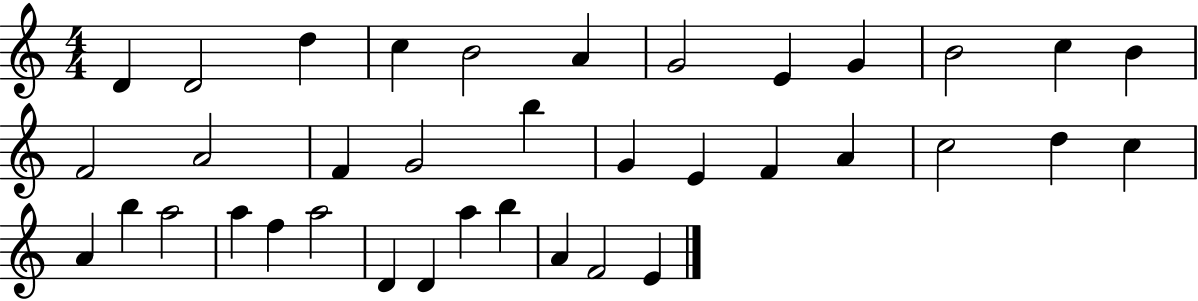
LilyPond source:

{
  \clef treble
  \numericTimeSignature
  \time 4/4
  \key c \major
  d'4 d'2 d''4 | c''4 b'2 a'4 | g'2 e'4 g'4 | b'2 c''4 b'4 | \break f'2 a'2 | f'4 g'2 b''4 | g'4 e'4 f'4 a'4 | c''2 d''4 c''4 | \break a'4 b''4 a''2 | a''4 f''4 a''2 | d'4 d'4 a''4 b''4 | a'4 f'2 e'4 | \break \bar "|."
}